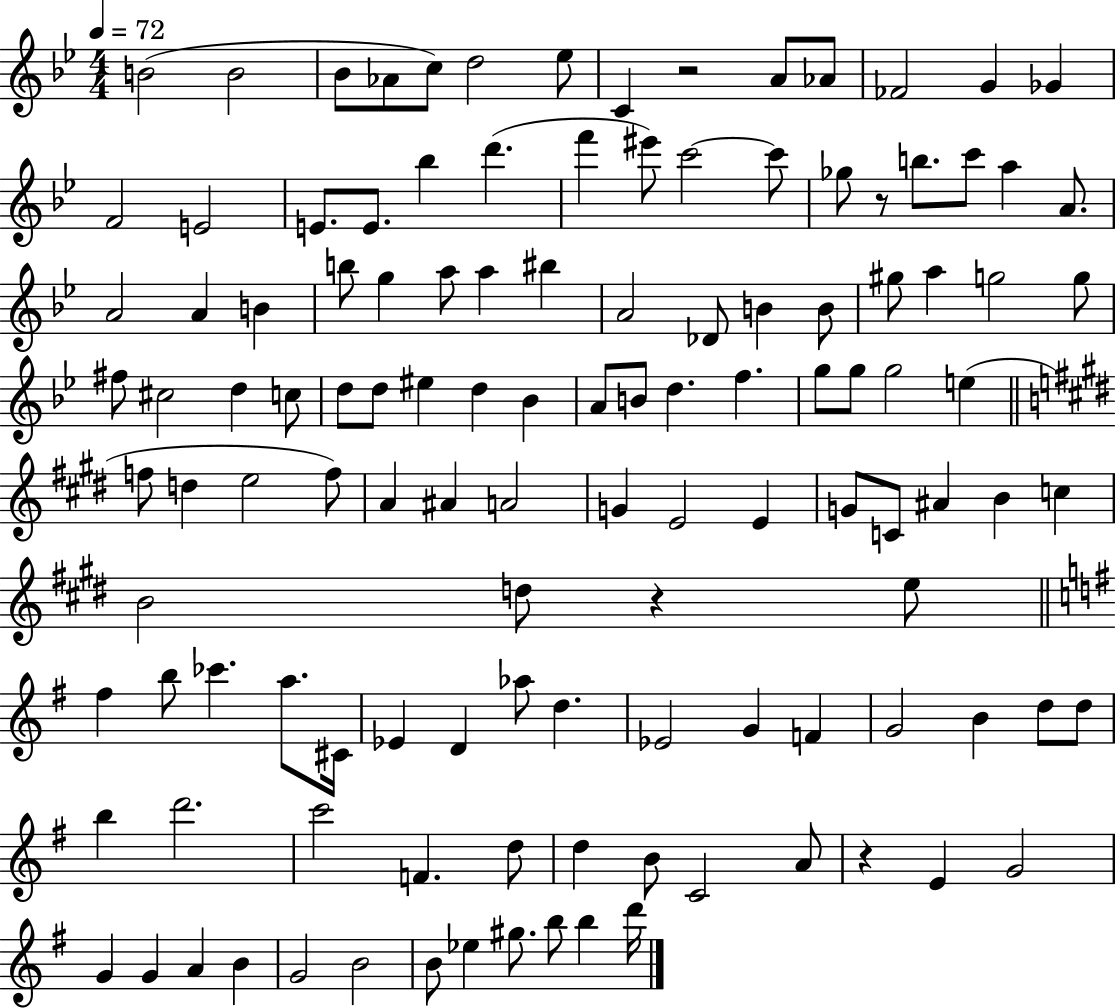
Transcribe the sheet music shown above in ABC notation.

X:1
T:
M:4/4
L:1/8
Q:1/4=72
K:Bb
(=B4 =B4 | B _A c) d4 e | C2 z4 A _A | _F4 G2 _G2 |
F4 =E4 | =E3/2 =E3/2 b2 (d'3 | f'2 ^e') c'4- c' | _g z =b3/2 c' a2 A3/2 |
A4 A2 =B2 | =b g2 a a2 ^b2 | A4 _D =B2 =B | ^g a2 =g4 =g |
^f ^c4 d2 =c | d d ^e2 d2 B2 | A =B d3 f3 | g g g4 (=e2 ||
K:E
=f =d2 e4 =f) | A2 ^A2 =A4 | =G2 E4 E2 | =G =C ^A2 B2 =c2 |
B4 =d z2 e ||
K:Em
f2 b _c'3 a3/2 ^C/2 | _E2 D2 _a d3 | _E4 G2 =F2 | G4 B2 d d |
b2 d'6 | c'4 =F3 d | d2 B C4 A | z2 E2 G4 |
G2 G2 A2 B2 | G4 B4 | B _e2 ^g3/2 b b2 d'/2 |]